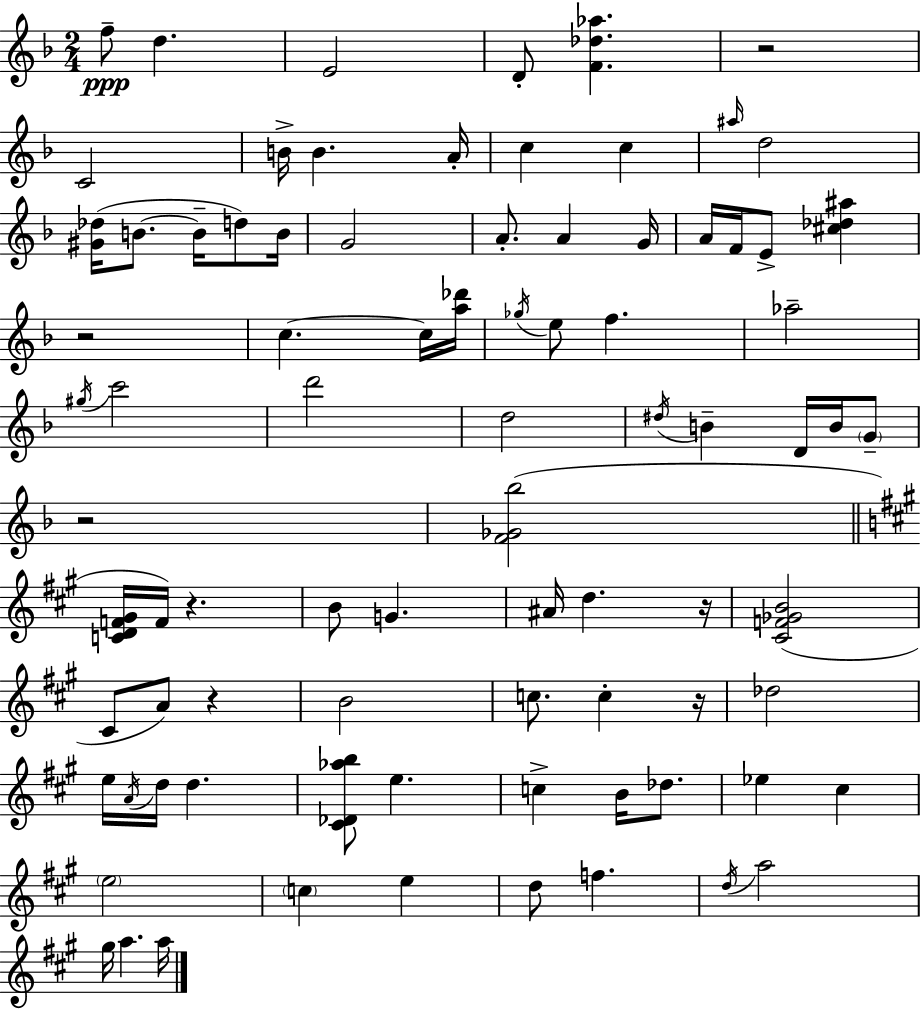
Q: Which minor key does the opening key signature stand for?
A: D minor